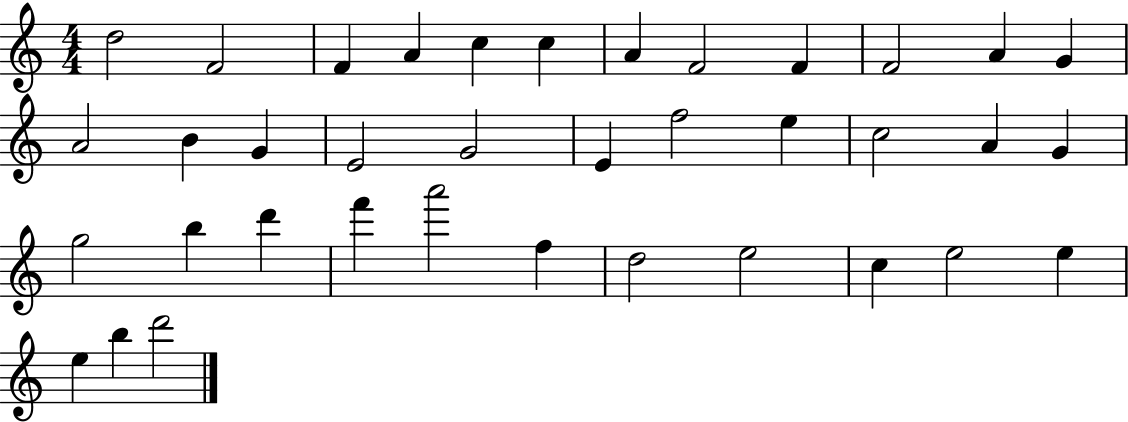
{
  \clef treble
  \numericTimeSignature
  \time 4/4
  \key c \major
  d''2 f'2 | f'4 a'4 c''4 c''4 | a'4 f'2 f'4 | f'2 a'4 g'4 | \break a'2 b'4 g'4 | e'2 g'2 | e'4 f''2 e''4 | c''2 a'4 g'4 | \break g''2 b''4 d'''4 | f'''4 a'''2 f''4 | d''2 e''2 | c''4 e''2 e''4 | \break e''4 b''4 d'''2 | \bar "|."
}